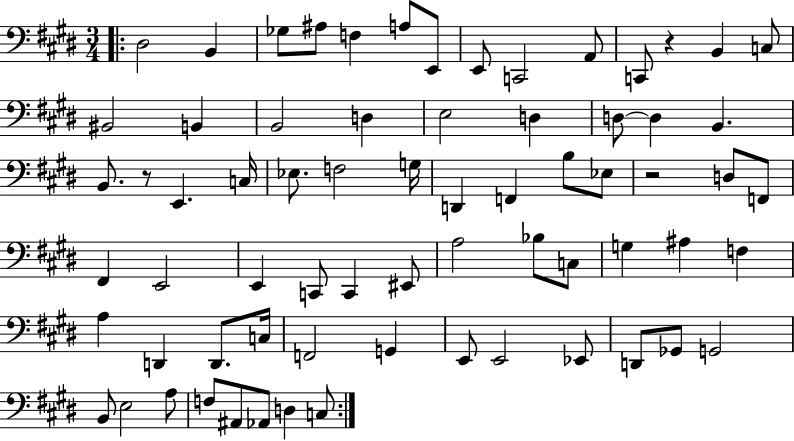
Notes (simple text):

D#3/h B2/q Gb3/e A#3/e F3/q A3/e E2/e E2/e C2/h A2/e C2/e R/q B2/q C3/e B#2/h B2/q B2/h D3/q E3/h D3/q D3/e D3/q B2/q. B2/e. R/e E2/q. C3/s Eb3/e. F3/h G3/s D2/q F2/q B3/e Eb3/e R/h D3/e F2/e F#2/q E2/h E2/q C2/e C2/q E#2/e A3/h Bb3/e C3/e G3/q A#3/q F3/q A3/q D2/q D2/e. C3/s F2/h G2/q E2/e E2/h Eb2/e D2/e Gb2/e G2/h B2/e E3/h A3/e F3/e A#2/e Ab2/e D3/q C3/e